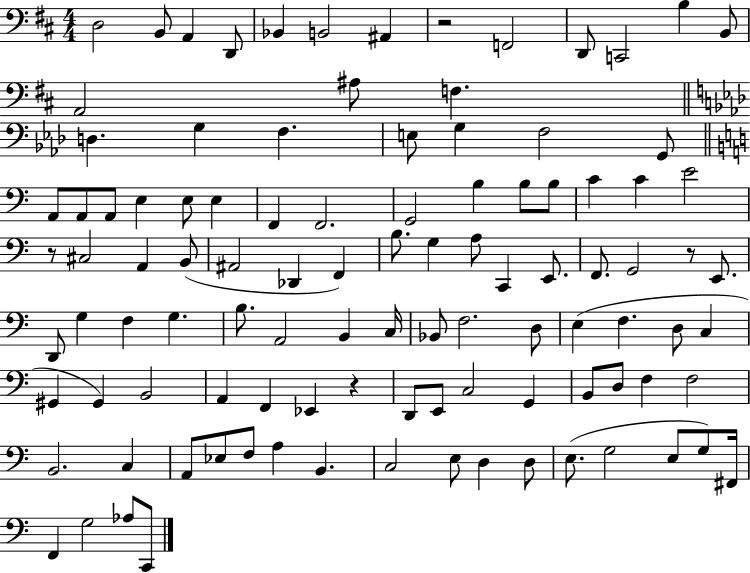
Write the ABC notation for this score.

X:1
T:
M:4/4
L:1/8
K:D clef=bass
D,4 B,, A,,2 D,, | _B,,2 =B,,4 ^A,,2 | z4 =F,,4 | D,, =C,,4 B,2 B,, |
A,,4 ^A, =F,3 ||
K:Fm clef=bass
=D,3 G,2 F,3 | =E, G,2 F,4 G,, ||
K:C clef=bass
A,, A,, A,, E,2 E, E,2 | F,,2 F,,6 | G,,4 B,2 B, B, | C2 C2 E4 |
z ^C,4 A,,2 (B,, | ^A,,4 _D,,2 F,,2) | B,3/2 G,2 A, C,,2 E,,3/2 | F,,3/2 G,,4 z E,,3/2 |
D,, G,2 F,2 G,3 | B,3/2 A,,4 B,,2 C,/2 | _B,, F,6 D, | (E,2 F,3 D, C,2 |
^G,,2 ^G,,2) B,,4 | A,,2 F,,2 _E,,2 z2 | D,, E,, C,4 G,,2 | B,, D, F,2 F,4 |
B,,6 C,2 | A,, _E, F, A,2 B,,3 | C,4 E, D,2 D, | (E,3/2 G,4 E, G,) ^F,,/2 |
F,,2 G,4 _A, C,, |]